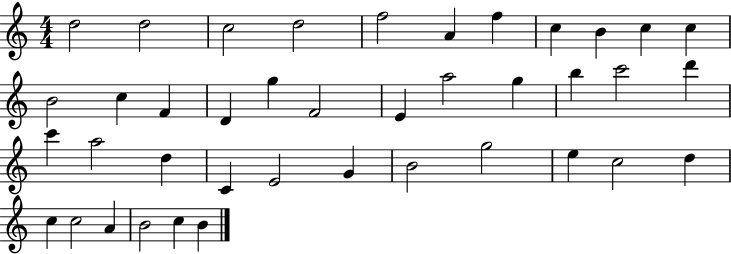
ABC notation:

X:1
T:
M:4/4
L:1/8
K:C
d4 d4 | c4 d4 | f4 A2 f2 | c2 B2 c2 c2 |
B4 c2 F2 | D2 g2 F4 | E2 a4 g2 | b2 c'4 d'2 |
c'2 a4 d2 | C2 E4 G2 | B4 g4 | e2 c4 d2 |
c2 c4 A2 | B4 c2 B2 |]